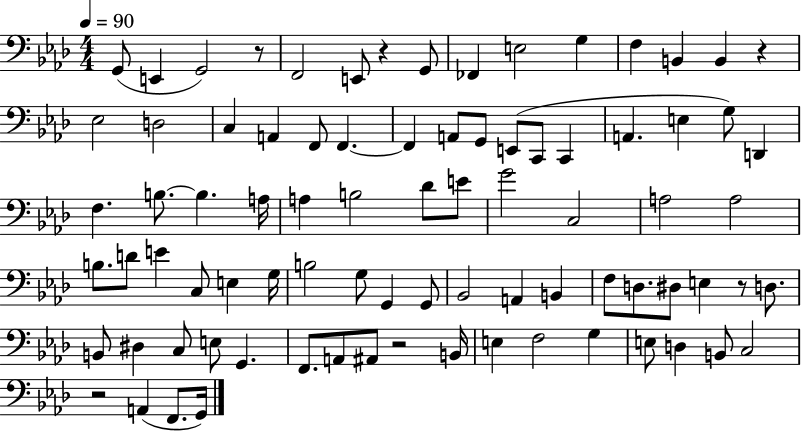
X:1
T:
M:4/4
L:1/8
Q:1/4=90
K:Ab clef=bass
(G,, =E,,2 G,,4) z | F,,4 =E,, z2 G,, | _F,,2 =E,4 G,2 | F,2 =B,,2 =B,,2 z2 |
E,4 =D,4 | C,2 =A,,2 F,, F,,3- | F,,2 =A,, G,, (=E,, C,, C,,2 | =A,,3 =E,2 G,) =D,,2 |
F,3 =B,3/2- =B,3 =A,/2 | =A,2 =B,4 D =E | G4 C,4 | =A,4 =A,4 |
=B,3/2 =D =E2 C, =E,2 G,/2 | =B,4 G, G,,2 G,, | B,,4 =A,,2 =B,,2 | F, =D,3/2 ^D, =E,2 z =D,3/2 |
=B,, ^D,2 C, =E, G,,3 | F,,3/2 =A,, ^A,, z4 =B,,/2 | =E,2 F,4 G,2 | =E, =D,2 =B,, C,4 |
z4 (=A,,2 F,,3/2 G,,/2) |]